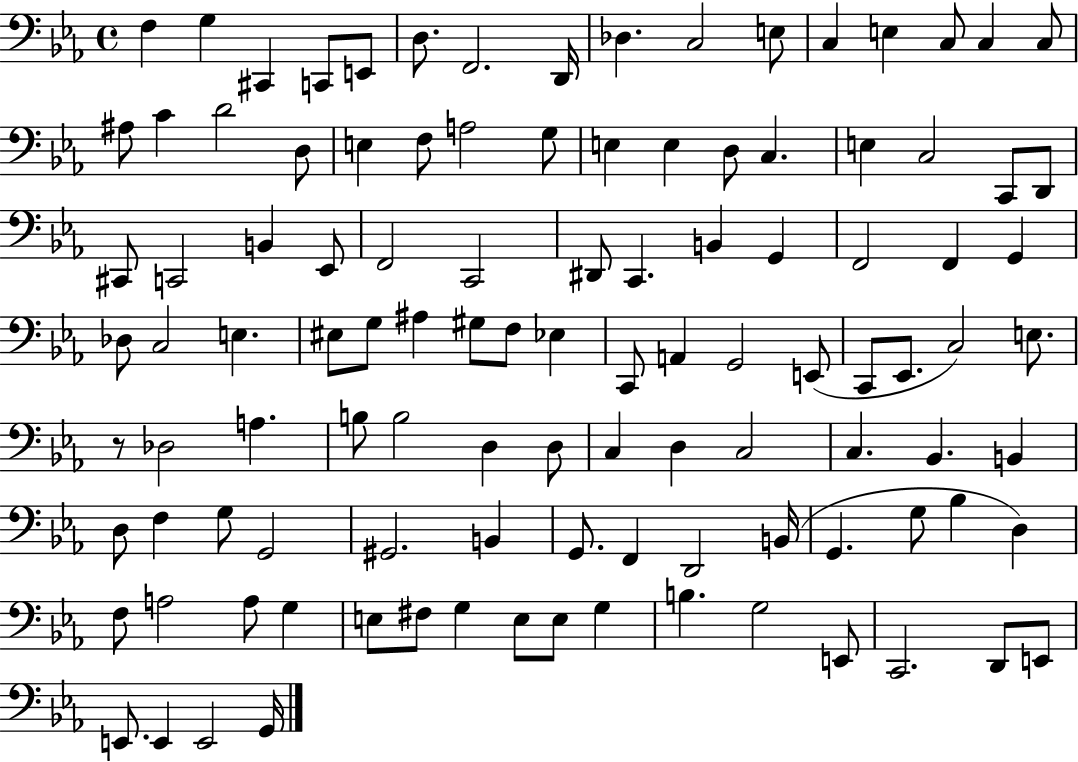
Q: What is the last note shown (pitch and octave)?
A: G2